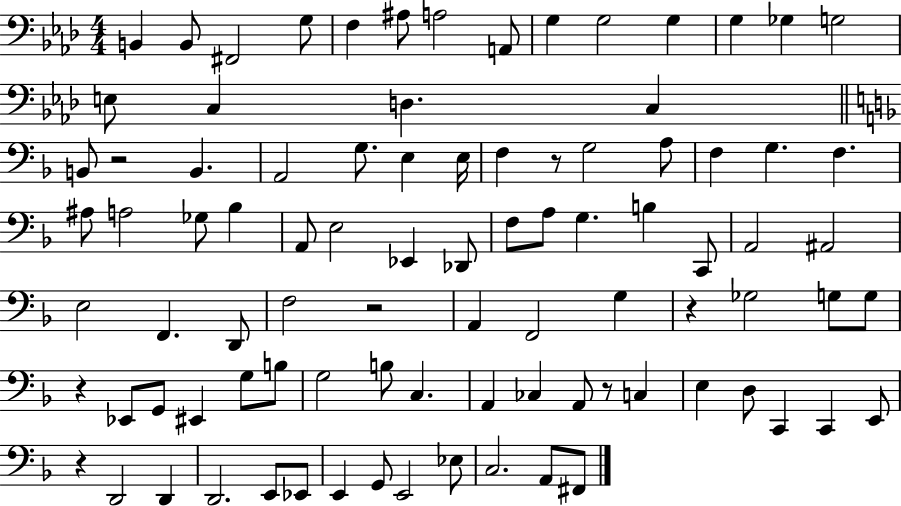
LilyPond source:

{
  \clef bass
  \numericTimeSignature
  \time 4/4
  \key aes \major
  b,4 b,8 fis,2 g8 | f4 ais8 a2 a,8 | g4 g2 g4 | g4 ges4 g2 | \break e8 c4 d4. c4 | \bar "||" \break \key d \minor b,8 r2 b,4. | a,2 g8. e4 e16 | f4 r8 g2 a8 | f4 g4. f4. | \break ais8 a2 ges8 bes4 | a,8 e2 ees,4 des,8 | f8 a8 g4. b4 c,8 | a,2 ais,2 | \break e2 f,4. d,8 | f2 r2 | a,4 f,2 g4 | r4 ges2 g8 g8 | \break r4 ees,8 g,8 eis,4 g8 b8 | g2 b8 c4. | a,4 ces4 a,8 r8 c4 | e4 d8 c,4 c,4 e,8 | \break r4 d,2 d,4 | d,2. e,8 ees,8 | e,4 g,8 e,2 ees8 | c2. a,8 fis,8 | \break \bar "|."
}